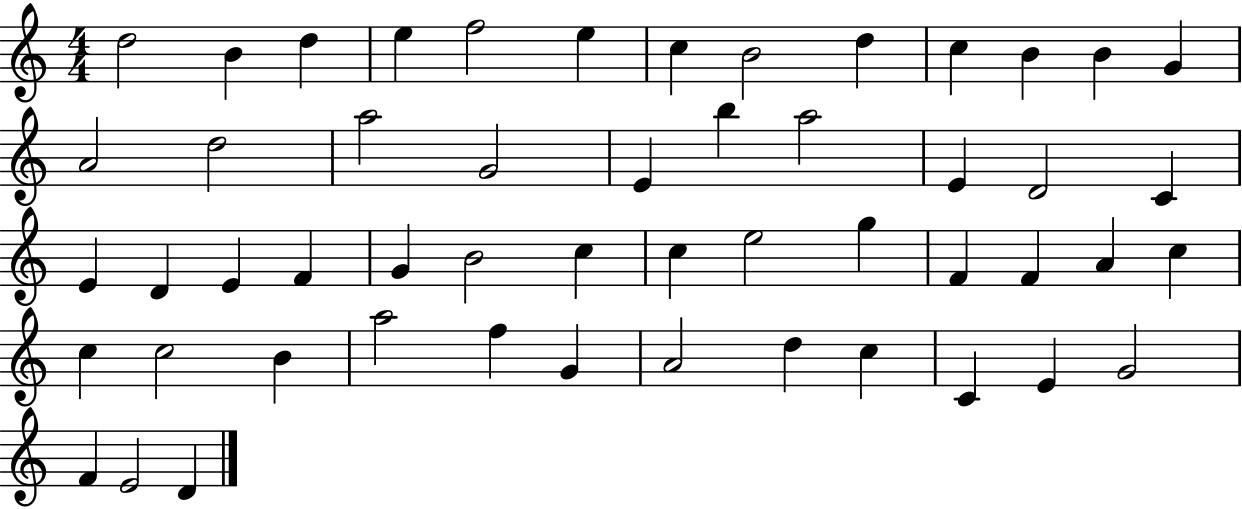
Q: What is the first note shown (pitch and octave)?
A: D5